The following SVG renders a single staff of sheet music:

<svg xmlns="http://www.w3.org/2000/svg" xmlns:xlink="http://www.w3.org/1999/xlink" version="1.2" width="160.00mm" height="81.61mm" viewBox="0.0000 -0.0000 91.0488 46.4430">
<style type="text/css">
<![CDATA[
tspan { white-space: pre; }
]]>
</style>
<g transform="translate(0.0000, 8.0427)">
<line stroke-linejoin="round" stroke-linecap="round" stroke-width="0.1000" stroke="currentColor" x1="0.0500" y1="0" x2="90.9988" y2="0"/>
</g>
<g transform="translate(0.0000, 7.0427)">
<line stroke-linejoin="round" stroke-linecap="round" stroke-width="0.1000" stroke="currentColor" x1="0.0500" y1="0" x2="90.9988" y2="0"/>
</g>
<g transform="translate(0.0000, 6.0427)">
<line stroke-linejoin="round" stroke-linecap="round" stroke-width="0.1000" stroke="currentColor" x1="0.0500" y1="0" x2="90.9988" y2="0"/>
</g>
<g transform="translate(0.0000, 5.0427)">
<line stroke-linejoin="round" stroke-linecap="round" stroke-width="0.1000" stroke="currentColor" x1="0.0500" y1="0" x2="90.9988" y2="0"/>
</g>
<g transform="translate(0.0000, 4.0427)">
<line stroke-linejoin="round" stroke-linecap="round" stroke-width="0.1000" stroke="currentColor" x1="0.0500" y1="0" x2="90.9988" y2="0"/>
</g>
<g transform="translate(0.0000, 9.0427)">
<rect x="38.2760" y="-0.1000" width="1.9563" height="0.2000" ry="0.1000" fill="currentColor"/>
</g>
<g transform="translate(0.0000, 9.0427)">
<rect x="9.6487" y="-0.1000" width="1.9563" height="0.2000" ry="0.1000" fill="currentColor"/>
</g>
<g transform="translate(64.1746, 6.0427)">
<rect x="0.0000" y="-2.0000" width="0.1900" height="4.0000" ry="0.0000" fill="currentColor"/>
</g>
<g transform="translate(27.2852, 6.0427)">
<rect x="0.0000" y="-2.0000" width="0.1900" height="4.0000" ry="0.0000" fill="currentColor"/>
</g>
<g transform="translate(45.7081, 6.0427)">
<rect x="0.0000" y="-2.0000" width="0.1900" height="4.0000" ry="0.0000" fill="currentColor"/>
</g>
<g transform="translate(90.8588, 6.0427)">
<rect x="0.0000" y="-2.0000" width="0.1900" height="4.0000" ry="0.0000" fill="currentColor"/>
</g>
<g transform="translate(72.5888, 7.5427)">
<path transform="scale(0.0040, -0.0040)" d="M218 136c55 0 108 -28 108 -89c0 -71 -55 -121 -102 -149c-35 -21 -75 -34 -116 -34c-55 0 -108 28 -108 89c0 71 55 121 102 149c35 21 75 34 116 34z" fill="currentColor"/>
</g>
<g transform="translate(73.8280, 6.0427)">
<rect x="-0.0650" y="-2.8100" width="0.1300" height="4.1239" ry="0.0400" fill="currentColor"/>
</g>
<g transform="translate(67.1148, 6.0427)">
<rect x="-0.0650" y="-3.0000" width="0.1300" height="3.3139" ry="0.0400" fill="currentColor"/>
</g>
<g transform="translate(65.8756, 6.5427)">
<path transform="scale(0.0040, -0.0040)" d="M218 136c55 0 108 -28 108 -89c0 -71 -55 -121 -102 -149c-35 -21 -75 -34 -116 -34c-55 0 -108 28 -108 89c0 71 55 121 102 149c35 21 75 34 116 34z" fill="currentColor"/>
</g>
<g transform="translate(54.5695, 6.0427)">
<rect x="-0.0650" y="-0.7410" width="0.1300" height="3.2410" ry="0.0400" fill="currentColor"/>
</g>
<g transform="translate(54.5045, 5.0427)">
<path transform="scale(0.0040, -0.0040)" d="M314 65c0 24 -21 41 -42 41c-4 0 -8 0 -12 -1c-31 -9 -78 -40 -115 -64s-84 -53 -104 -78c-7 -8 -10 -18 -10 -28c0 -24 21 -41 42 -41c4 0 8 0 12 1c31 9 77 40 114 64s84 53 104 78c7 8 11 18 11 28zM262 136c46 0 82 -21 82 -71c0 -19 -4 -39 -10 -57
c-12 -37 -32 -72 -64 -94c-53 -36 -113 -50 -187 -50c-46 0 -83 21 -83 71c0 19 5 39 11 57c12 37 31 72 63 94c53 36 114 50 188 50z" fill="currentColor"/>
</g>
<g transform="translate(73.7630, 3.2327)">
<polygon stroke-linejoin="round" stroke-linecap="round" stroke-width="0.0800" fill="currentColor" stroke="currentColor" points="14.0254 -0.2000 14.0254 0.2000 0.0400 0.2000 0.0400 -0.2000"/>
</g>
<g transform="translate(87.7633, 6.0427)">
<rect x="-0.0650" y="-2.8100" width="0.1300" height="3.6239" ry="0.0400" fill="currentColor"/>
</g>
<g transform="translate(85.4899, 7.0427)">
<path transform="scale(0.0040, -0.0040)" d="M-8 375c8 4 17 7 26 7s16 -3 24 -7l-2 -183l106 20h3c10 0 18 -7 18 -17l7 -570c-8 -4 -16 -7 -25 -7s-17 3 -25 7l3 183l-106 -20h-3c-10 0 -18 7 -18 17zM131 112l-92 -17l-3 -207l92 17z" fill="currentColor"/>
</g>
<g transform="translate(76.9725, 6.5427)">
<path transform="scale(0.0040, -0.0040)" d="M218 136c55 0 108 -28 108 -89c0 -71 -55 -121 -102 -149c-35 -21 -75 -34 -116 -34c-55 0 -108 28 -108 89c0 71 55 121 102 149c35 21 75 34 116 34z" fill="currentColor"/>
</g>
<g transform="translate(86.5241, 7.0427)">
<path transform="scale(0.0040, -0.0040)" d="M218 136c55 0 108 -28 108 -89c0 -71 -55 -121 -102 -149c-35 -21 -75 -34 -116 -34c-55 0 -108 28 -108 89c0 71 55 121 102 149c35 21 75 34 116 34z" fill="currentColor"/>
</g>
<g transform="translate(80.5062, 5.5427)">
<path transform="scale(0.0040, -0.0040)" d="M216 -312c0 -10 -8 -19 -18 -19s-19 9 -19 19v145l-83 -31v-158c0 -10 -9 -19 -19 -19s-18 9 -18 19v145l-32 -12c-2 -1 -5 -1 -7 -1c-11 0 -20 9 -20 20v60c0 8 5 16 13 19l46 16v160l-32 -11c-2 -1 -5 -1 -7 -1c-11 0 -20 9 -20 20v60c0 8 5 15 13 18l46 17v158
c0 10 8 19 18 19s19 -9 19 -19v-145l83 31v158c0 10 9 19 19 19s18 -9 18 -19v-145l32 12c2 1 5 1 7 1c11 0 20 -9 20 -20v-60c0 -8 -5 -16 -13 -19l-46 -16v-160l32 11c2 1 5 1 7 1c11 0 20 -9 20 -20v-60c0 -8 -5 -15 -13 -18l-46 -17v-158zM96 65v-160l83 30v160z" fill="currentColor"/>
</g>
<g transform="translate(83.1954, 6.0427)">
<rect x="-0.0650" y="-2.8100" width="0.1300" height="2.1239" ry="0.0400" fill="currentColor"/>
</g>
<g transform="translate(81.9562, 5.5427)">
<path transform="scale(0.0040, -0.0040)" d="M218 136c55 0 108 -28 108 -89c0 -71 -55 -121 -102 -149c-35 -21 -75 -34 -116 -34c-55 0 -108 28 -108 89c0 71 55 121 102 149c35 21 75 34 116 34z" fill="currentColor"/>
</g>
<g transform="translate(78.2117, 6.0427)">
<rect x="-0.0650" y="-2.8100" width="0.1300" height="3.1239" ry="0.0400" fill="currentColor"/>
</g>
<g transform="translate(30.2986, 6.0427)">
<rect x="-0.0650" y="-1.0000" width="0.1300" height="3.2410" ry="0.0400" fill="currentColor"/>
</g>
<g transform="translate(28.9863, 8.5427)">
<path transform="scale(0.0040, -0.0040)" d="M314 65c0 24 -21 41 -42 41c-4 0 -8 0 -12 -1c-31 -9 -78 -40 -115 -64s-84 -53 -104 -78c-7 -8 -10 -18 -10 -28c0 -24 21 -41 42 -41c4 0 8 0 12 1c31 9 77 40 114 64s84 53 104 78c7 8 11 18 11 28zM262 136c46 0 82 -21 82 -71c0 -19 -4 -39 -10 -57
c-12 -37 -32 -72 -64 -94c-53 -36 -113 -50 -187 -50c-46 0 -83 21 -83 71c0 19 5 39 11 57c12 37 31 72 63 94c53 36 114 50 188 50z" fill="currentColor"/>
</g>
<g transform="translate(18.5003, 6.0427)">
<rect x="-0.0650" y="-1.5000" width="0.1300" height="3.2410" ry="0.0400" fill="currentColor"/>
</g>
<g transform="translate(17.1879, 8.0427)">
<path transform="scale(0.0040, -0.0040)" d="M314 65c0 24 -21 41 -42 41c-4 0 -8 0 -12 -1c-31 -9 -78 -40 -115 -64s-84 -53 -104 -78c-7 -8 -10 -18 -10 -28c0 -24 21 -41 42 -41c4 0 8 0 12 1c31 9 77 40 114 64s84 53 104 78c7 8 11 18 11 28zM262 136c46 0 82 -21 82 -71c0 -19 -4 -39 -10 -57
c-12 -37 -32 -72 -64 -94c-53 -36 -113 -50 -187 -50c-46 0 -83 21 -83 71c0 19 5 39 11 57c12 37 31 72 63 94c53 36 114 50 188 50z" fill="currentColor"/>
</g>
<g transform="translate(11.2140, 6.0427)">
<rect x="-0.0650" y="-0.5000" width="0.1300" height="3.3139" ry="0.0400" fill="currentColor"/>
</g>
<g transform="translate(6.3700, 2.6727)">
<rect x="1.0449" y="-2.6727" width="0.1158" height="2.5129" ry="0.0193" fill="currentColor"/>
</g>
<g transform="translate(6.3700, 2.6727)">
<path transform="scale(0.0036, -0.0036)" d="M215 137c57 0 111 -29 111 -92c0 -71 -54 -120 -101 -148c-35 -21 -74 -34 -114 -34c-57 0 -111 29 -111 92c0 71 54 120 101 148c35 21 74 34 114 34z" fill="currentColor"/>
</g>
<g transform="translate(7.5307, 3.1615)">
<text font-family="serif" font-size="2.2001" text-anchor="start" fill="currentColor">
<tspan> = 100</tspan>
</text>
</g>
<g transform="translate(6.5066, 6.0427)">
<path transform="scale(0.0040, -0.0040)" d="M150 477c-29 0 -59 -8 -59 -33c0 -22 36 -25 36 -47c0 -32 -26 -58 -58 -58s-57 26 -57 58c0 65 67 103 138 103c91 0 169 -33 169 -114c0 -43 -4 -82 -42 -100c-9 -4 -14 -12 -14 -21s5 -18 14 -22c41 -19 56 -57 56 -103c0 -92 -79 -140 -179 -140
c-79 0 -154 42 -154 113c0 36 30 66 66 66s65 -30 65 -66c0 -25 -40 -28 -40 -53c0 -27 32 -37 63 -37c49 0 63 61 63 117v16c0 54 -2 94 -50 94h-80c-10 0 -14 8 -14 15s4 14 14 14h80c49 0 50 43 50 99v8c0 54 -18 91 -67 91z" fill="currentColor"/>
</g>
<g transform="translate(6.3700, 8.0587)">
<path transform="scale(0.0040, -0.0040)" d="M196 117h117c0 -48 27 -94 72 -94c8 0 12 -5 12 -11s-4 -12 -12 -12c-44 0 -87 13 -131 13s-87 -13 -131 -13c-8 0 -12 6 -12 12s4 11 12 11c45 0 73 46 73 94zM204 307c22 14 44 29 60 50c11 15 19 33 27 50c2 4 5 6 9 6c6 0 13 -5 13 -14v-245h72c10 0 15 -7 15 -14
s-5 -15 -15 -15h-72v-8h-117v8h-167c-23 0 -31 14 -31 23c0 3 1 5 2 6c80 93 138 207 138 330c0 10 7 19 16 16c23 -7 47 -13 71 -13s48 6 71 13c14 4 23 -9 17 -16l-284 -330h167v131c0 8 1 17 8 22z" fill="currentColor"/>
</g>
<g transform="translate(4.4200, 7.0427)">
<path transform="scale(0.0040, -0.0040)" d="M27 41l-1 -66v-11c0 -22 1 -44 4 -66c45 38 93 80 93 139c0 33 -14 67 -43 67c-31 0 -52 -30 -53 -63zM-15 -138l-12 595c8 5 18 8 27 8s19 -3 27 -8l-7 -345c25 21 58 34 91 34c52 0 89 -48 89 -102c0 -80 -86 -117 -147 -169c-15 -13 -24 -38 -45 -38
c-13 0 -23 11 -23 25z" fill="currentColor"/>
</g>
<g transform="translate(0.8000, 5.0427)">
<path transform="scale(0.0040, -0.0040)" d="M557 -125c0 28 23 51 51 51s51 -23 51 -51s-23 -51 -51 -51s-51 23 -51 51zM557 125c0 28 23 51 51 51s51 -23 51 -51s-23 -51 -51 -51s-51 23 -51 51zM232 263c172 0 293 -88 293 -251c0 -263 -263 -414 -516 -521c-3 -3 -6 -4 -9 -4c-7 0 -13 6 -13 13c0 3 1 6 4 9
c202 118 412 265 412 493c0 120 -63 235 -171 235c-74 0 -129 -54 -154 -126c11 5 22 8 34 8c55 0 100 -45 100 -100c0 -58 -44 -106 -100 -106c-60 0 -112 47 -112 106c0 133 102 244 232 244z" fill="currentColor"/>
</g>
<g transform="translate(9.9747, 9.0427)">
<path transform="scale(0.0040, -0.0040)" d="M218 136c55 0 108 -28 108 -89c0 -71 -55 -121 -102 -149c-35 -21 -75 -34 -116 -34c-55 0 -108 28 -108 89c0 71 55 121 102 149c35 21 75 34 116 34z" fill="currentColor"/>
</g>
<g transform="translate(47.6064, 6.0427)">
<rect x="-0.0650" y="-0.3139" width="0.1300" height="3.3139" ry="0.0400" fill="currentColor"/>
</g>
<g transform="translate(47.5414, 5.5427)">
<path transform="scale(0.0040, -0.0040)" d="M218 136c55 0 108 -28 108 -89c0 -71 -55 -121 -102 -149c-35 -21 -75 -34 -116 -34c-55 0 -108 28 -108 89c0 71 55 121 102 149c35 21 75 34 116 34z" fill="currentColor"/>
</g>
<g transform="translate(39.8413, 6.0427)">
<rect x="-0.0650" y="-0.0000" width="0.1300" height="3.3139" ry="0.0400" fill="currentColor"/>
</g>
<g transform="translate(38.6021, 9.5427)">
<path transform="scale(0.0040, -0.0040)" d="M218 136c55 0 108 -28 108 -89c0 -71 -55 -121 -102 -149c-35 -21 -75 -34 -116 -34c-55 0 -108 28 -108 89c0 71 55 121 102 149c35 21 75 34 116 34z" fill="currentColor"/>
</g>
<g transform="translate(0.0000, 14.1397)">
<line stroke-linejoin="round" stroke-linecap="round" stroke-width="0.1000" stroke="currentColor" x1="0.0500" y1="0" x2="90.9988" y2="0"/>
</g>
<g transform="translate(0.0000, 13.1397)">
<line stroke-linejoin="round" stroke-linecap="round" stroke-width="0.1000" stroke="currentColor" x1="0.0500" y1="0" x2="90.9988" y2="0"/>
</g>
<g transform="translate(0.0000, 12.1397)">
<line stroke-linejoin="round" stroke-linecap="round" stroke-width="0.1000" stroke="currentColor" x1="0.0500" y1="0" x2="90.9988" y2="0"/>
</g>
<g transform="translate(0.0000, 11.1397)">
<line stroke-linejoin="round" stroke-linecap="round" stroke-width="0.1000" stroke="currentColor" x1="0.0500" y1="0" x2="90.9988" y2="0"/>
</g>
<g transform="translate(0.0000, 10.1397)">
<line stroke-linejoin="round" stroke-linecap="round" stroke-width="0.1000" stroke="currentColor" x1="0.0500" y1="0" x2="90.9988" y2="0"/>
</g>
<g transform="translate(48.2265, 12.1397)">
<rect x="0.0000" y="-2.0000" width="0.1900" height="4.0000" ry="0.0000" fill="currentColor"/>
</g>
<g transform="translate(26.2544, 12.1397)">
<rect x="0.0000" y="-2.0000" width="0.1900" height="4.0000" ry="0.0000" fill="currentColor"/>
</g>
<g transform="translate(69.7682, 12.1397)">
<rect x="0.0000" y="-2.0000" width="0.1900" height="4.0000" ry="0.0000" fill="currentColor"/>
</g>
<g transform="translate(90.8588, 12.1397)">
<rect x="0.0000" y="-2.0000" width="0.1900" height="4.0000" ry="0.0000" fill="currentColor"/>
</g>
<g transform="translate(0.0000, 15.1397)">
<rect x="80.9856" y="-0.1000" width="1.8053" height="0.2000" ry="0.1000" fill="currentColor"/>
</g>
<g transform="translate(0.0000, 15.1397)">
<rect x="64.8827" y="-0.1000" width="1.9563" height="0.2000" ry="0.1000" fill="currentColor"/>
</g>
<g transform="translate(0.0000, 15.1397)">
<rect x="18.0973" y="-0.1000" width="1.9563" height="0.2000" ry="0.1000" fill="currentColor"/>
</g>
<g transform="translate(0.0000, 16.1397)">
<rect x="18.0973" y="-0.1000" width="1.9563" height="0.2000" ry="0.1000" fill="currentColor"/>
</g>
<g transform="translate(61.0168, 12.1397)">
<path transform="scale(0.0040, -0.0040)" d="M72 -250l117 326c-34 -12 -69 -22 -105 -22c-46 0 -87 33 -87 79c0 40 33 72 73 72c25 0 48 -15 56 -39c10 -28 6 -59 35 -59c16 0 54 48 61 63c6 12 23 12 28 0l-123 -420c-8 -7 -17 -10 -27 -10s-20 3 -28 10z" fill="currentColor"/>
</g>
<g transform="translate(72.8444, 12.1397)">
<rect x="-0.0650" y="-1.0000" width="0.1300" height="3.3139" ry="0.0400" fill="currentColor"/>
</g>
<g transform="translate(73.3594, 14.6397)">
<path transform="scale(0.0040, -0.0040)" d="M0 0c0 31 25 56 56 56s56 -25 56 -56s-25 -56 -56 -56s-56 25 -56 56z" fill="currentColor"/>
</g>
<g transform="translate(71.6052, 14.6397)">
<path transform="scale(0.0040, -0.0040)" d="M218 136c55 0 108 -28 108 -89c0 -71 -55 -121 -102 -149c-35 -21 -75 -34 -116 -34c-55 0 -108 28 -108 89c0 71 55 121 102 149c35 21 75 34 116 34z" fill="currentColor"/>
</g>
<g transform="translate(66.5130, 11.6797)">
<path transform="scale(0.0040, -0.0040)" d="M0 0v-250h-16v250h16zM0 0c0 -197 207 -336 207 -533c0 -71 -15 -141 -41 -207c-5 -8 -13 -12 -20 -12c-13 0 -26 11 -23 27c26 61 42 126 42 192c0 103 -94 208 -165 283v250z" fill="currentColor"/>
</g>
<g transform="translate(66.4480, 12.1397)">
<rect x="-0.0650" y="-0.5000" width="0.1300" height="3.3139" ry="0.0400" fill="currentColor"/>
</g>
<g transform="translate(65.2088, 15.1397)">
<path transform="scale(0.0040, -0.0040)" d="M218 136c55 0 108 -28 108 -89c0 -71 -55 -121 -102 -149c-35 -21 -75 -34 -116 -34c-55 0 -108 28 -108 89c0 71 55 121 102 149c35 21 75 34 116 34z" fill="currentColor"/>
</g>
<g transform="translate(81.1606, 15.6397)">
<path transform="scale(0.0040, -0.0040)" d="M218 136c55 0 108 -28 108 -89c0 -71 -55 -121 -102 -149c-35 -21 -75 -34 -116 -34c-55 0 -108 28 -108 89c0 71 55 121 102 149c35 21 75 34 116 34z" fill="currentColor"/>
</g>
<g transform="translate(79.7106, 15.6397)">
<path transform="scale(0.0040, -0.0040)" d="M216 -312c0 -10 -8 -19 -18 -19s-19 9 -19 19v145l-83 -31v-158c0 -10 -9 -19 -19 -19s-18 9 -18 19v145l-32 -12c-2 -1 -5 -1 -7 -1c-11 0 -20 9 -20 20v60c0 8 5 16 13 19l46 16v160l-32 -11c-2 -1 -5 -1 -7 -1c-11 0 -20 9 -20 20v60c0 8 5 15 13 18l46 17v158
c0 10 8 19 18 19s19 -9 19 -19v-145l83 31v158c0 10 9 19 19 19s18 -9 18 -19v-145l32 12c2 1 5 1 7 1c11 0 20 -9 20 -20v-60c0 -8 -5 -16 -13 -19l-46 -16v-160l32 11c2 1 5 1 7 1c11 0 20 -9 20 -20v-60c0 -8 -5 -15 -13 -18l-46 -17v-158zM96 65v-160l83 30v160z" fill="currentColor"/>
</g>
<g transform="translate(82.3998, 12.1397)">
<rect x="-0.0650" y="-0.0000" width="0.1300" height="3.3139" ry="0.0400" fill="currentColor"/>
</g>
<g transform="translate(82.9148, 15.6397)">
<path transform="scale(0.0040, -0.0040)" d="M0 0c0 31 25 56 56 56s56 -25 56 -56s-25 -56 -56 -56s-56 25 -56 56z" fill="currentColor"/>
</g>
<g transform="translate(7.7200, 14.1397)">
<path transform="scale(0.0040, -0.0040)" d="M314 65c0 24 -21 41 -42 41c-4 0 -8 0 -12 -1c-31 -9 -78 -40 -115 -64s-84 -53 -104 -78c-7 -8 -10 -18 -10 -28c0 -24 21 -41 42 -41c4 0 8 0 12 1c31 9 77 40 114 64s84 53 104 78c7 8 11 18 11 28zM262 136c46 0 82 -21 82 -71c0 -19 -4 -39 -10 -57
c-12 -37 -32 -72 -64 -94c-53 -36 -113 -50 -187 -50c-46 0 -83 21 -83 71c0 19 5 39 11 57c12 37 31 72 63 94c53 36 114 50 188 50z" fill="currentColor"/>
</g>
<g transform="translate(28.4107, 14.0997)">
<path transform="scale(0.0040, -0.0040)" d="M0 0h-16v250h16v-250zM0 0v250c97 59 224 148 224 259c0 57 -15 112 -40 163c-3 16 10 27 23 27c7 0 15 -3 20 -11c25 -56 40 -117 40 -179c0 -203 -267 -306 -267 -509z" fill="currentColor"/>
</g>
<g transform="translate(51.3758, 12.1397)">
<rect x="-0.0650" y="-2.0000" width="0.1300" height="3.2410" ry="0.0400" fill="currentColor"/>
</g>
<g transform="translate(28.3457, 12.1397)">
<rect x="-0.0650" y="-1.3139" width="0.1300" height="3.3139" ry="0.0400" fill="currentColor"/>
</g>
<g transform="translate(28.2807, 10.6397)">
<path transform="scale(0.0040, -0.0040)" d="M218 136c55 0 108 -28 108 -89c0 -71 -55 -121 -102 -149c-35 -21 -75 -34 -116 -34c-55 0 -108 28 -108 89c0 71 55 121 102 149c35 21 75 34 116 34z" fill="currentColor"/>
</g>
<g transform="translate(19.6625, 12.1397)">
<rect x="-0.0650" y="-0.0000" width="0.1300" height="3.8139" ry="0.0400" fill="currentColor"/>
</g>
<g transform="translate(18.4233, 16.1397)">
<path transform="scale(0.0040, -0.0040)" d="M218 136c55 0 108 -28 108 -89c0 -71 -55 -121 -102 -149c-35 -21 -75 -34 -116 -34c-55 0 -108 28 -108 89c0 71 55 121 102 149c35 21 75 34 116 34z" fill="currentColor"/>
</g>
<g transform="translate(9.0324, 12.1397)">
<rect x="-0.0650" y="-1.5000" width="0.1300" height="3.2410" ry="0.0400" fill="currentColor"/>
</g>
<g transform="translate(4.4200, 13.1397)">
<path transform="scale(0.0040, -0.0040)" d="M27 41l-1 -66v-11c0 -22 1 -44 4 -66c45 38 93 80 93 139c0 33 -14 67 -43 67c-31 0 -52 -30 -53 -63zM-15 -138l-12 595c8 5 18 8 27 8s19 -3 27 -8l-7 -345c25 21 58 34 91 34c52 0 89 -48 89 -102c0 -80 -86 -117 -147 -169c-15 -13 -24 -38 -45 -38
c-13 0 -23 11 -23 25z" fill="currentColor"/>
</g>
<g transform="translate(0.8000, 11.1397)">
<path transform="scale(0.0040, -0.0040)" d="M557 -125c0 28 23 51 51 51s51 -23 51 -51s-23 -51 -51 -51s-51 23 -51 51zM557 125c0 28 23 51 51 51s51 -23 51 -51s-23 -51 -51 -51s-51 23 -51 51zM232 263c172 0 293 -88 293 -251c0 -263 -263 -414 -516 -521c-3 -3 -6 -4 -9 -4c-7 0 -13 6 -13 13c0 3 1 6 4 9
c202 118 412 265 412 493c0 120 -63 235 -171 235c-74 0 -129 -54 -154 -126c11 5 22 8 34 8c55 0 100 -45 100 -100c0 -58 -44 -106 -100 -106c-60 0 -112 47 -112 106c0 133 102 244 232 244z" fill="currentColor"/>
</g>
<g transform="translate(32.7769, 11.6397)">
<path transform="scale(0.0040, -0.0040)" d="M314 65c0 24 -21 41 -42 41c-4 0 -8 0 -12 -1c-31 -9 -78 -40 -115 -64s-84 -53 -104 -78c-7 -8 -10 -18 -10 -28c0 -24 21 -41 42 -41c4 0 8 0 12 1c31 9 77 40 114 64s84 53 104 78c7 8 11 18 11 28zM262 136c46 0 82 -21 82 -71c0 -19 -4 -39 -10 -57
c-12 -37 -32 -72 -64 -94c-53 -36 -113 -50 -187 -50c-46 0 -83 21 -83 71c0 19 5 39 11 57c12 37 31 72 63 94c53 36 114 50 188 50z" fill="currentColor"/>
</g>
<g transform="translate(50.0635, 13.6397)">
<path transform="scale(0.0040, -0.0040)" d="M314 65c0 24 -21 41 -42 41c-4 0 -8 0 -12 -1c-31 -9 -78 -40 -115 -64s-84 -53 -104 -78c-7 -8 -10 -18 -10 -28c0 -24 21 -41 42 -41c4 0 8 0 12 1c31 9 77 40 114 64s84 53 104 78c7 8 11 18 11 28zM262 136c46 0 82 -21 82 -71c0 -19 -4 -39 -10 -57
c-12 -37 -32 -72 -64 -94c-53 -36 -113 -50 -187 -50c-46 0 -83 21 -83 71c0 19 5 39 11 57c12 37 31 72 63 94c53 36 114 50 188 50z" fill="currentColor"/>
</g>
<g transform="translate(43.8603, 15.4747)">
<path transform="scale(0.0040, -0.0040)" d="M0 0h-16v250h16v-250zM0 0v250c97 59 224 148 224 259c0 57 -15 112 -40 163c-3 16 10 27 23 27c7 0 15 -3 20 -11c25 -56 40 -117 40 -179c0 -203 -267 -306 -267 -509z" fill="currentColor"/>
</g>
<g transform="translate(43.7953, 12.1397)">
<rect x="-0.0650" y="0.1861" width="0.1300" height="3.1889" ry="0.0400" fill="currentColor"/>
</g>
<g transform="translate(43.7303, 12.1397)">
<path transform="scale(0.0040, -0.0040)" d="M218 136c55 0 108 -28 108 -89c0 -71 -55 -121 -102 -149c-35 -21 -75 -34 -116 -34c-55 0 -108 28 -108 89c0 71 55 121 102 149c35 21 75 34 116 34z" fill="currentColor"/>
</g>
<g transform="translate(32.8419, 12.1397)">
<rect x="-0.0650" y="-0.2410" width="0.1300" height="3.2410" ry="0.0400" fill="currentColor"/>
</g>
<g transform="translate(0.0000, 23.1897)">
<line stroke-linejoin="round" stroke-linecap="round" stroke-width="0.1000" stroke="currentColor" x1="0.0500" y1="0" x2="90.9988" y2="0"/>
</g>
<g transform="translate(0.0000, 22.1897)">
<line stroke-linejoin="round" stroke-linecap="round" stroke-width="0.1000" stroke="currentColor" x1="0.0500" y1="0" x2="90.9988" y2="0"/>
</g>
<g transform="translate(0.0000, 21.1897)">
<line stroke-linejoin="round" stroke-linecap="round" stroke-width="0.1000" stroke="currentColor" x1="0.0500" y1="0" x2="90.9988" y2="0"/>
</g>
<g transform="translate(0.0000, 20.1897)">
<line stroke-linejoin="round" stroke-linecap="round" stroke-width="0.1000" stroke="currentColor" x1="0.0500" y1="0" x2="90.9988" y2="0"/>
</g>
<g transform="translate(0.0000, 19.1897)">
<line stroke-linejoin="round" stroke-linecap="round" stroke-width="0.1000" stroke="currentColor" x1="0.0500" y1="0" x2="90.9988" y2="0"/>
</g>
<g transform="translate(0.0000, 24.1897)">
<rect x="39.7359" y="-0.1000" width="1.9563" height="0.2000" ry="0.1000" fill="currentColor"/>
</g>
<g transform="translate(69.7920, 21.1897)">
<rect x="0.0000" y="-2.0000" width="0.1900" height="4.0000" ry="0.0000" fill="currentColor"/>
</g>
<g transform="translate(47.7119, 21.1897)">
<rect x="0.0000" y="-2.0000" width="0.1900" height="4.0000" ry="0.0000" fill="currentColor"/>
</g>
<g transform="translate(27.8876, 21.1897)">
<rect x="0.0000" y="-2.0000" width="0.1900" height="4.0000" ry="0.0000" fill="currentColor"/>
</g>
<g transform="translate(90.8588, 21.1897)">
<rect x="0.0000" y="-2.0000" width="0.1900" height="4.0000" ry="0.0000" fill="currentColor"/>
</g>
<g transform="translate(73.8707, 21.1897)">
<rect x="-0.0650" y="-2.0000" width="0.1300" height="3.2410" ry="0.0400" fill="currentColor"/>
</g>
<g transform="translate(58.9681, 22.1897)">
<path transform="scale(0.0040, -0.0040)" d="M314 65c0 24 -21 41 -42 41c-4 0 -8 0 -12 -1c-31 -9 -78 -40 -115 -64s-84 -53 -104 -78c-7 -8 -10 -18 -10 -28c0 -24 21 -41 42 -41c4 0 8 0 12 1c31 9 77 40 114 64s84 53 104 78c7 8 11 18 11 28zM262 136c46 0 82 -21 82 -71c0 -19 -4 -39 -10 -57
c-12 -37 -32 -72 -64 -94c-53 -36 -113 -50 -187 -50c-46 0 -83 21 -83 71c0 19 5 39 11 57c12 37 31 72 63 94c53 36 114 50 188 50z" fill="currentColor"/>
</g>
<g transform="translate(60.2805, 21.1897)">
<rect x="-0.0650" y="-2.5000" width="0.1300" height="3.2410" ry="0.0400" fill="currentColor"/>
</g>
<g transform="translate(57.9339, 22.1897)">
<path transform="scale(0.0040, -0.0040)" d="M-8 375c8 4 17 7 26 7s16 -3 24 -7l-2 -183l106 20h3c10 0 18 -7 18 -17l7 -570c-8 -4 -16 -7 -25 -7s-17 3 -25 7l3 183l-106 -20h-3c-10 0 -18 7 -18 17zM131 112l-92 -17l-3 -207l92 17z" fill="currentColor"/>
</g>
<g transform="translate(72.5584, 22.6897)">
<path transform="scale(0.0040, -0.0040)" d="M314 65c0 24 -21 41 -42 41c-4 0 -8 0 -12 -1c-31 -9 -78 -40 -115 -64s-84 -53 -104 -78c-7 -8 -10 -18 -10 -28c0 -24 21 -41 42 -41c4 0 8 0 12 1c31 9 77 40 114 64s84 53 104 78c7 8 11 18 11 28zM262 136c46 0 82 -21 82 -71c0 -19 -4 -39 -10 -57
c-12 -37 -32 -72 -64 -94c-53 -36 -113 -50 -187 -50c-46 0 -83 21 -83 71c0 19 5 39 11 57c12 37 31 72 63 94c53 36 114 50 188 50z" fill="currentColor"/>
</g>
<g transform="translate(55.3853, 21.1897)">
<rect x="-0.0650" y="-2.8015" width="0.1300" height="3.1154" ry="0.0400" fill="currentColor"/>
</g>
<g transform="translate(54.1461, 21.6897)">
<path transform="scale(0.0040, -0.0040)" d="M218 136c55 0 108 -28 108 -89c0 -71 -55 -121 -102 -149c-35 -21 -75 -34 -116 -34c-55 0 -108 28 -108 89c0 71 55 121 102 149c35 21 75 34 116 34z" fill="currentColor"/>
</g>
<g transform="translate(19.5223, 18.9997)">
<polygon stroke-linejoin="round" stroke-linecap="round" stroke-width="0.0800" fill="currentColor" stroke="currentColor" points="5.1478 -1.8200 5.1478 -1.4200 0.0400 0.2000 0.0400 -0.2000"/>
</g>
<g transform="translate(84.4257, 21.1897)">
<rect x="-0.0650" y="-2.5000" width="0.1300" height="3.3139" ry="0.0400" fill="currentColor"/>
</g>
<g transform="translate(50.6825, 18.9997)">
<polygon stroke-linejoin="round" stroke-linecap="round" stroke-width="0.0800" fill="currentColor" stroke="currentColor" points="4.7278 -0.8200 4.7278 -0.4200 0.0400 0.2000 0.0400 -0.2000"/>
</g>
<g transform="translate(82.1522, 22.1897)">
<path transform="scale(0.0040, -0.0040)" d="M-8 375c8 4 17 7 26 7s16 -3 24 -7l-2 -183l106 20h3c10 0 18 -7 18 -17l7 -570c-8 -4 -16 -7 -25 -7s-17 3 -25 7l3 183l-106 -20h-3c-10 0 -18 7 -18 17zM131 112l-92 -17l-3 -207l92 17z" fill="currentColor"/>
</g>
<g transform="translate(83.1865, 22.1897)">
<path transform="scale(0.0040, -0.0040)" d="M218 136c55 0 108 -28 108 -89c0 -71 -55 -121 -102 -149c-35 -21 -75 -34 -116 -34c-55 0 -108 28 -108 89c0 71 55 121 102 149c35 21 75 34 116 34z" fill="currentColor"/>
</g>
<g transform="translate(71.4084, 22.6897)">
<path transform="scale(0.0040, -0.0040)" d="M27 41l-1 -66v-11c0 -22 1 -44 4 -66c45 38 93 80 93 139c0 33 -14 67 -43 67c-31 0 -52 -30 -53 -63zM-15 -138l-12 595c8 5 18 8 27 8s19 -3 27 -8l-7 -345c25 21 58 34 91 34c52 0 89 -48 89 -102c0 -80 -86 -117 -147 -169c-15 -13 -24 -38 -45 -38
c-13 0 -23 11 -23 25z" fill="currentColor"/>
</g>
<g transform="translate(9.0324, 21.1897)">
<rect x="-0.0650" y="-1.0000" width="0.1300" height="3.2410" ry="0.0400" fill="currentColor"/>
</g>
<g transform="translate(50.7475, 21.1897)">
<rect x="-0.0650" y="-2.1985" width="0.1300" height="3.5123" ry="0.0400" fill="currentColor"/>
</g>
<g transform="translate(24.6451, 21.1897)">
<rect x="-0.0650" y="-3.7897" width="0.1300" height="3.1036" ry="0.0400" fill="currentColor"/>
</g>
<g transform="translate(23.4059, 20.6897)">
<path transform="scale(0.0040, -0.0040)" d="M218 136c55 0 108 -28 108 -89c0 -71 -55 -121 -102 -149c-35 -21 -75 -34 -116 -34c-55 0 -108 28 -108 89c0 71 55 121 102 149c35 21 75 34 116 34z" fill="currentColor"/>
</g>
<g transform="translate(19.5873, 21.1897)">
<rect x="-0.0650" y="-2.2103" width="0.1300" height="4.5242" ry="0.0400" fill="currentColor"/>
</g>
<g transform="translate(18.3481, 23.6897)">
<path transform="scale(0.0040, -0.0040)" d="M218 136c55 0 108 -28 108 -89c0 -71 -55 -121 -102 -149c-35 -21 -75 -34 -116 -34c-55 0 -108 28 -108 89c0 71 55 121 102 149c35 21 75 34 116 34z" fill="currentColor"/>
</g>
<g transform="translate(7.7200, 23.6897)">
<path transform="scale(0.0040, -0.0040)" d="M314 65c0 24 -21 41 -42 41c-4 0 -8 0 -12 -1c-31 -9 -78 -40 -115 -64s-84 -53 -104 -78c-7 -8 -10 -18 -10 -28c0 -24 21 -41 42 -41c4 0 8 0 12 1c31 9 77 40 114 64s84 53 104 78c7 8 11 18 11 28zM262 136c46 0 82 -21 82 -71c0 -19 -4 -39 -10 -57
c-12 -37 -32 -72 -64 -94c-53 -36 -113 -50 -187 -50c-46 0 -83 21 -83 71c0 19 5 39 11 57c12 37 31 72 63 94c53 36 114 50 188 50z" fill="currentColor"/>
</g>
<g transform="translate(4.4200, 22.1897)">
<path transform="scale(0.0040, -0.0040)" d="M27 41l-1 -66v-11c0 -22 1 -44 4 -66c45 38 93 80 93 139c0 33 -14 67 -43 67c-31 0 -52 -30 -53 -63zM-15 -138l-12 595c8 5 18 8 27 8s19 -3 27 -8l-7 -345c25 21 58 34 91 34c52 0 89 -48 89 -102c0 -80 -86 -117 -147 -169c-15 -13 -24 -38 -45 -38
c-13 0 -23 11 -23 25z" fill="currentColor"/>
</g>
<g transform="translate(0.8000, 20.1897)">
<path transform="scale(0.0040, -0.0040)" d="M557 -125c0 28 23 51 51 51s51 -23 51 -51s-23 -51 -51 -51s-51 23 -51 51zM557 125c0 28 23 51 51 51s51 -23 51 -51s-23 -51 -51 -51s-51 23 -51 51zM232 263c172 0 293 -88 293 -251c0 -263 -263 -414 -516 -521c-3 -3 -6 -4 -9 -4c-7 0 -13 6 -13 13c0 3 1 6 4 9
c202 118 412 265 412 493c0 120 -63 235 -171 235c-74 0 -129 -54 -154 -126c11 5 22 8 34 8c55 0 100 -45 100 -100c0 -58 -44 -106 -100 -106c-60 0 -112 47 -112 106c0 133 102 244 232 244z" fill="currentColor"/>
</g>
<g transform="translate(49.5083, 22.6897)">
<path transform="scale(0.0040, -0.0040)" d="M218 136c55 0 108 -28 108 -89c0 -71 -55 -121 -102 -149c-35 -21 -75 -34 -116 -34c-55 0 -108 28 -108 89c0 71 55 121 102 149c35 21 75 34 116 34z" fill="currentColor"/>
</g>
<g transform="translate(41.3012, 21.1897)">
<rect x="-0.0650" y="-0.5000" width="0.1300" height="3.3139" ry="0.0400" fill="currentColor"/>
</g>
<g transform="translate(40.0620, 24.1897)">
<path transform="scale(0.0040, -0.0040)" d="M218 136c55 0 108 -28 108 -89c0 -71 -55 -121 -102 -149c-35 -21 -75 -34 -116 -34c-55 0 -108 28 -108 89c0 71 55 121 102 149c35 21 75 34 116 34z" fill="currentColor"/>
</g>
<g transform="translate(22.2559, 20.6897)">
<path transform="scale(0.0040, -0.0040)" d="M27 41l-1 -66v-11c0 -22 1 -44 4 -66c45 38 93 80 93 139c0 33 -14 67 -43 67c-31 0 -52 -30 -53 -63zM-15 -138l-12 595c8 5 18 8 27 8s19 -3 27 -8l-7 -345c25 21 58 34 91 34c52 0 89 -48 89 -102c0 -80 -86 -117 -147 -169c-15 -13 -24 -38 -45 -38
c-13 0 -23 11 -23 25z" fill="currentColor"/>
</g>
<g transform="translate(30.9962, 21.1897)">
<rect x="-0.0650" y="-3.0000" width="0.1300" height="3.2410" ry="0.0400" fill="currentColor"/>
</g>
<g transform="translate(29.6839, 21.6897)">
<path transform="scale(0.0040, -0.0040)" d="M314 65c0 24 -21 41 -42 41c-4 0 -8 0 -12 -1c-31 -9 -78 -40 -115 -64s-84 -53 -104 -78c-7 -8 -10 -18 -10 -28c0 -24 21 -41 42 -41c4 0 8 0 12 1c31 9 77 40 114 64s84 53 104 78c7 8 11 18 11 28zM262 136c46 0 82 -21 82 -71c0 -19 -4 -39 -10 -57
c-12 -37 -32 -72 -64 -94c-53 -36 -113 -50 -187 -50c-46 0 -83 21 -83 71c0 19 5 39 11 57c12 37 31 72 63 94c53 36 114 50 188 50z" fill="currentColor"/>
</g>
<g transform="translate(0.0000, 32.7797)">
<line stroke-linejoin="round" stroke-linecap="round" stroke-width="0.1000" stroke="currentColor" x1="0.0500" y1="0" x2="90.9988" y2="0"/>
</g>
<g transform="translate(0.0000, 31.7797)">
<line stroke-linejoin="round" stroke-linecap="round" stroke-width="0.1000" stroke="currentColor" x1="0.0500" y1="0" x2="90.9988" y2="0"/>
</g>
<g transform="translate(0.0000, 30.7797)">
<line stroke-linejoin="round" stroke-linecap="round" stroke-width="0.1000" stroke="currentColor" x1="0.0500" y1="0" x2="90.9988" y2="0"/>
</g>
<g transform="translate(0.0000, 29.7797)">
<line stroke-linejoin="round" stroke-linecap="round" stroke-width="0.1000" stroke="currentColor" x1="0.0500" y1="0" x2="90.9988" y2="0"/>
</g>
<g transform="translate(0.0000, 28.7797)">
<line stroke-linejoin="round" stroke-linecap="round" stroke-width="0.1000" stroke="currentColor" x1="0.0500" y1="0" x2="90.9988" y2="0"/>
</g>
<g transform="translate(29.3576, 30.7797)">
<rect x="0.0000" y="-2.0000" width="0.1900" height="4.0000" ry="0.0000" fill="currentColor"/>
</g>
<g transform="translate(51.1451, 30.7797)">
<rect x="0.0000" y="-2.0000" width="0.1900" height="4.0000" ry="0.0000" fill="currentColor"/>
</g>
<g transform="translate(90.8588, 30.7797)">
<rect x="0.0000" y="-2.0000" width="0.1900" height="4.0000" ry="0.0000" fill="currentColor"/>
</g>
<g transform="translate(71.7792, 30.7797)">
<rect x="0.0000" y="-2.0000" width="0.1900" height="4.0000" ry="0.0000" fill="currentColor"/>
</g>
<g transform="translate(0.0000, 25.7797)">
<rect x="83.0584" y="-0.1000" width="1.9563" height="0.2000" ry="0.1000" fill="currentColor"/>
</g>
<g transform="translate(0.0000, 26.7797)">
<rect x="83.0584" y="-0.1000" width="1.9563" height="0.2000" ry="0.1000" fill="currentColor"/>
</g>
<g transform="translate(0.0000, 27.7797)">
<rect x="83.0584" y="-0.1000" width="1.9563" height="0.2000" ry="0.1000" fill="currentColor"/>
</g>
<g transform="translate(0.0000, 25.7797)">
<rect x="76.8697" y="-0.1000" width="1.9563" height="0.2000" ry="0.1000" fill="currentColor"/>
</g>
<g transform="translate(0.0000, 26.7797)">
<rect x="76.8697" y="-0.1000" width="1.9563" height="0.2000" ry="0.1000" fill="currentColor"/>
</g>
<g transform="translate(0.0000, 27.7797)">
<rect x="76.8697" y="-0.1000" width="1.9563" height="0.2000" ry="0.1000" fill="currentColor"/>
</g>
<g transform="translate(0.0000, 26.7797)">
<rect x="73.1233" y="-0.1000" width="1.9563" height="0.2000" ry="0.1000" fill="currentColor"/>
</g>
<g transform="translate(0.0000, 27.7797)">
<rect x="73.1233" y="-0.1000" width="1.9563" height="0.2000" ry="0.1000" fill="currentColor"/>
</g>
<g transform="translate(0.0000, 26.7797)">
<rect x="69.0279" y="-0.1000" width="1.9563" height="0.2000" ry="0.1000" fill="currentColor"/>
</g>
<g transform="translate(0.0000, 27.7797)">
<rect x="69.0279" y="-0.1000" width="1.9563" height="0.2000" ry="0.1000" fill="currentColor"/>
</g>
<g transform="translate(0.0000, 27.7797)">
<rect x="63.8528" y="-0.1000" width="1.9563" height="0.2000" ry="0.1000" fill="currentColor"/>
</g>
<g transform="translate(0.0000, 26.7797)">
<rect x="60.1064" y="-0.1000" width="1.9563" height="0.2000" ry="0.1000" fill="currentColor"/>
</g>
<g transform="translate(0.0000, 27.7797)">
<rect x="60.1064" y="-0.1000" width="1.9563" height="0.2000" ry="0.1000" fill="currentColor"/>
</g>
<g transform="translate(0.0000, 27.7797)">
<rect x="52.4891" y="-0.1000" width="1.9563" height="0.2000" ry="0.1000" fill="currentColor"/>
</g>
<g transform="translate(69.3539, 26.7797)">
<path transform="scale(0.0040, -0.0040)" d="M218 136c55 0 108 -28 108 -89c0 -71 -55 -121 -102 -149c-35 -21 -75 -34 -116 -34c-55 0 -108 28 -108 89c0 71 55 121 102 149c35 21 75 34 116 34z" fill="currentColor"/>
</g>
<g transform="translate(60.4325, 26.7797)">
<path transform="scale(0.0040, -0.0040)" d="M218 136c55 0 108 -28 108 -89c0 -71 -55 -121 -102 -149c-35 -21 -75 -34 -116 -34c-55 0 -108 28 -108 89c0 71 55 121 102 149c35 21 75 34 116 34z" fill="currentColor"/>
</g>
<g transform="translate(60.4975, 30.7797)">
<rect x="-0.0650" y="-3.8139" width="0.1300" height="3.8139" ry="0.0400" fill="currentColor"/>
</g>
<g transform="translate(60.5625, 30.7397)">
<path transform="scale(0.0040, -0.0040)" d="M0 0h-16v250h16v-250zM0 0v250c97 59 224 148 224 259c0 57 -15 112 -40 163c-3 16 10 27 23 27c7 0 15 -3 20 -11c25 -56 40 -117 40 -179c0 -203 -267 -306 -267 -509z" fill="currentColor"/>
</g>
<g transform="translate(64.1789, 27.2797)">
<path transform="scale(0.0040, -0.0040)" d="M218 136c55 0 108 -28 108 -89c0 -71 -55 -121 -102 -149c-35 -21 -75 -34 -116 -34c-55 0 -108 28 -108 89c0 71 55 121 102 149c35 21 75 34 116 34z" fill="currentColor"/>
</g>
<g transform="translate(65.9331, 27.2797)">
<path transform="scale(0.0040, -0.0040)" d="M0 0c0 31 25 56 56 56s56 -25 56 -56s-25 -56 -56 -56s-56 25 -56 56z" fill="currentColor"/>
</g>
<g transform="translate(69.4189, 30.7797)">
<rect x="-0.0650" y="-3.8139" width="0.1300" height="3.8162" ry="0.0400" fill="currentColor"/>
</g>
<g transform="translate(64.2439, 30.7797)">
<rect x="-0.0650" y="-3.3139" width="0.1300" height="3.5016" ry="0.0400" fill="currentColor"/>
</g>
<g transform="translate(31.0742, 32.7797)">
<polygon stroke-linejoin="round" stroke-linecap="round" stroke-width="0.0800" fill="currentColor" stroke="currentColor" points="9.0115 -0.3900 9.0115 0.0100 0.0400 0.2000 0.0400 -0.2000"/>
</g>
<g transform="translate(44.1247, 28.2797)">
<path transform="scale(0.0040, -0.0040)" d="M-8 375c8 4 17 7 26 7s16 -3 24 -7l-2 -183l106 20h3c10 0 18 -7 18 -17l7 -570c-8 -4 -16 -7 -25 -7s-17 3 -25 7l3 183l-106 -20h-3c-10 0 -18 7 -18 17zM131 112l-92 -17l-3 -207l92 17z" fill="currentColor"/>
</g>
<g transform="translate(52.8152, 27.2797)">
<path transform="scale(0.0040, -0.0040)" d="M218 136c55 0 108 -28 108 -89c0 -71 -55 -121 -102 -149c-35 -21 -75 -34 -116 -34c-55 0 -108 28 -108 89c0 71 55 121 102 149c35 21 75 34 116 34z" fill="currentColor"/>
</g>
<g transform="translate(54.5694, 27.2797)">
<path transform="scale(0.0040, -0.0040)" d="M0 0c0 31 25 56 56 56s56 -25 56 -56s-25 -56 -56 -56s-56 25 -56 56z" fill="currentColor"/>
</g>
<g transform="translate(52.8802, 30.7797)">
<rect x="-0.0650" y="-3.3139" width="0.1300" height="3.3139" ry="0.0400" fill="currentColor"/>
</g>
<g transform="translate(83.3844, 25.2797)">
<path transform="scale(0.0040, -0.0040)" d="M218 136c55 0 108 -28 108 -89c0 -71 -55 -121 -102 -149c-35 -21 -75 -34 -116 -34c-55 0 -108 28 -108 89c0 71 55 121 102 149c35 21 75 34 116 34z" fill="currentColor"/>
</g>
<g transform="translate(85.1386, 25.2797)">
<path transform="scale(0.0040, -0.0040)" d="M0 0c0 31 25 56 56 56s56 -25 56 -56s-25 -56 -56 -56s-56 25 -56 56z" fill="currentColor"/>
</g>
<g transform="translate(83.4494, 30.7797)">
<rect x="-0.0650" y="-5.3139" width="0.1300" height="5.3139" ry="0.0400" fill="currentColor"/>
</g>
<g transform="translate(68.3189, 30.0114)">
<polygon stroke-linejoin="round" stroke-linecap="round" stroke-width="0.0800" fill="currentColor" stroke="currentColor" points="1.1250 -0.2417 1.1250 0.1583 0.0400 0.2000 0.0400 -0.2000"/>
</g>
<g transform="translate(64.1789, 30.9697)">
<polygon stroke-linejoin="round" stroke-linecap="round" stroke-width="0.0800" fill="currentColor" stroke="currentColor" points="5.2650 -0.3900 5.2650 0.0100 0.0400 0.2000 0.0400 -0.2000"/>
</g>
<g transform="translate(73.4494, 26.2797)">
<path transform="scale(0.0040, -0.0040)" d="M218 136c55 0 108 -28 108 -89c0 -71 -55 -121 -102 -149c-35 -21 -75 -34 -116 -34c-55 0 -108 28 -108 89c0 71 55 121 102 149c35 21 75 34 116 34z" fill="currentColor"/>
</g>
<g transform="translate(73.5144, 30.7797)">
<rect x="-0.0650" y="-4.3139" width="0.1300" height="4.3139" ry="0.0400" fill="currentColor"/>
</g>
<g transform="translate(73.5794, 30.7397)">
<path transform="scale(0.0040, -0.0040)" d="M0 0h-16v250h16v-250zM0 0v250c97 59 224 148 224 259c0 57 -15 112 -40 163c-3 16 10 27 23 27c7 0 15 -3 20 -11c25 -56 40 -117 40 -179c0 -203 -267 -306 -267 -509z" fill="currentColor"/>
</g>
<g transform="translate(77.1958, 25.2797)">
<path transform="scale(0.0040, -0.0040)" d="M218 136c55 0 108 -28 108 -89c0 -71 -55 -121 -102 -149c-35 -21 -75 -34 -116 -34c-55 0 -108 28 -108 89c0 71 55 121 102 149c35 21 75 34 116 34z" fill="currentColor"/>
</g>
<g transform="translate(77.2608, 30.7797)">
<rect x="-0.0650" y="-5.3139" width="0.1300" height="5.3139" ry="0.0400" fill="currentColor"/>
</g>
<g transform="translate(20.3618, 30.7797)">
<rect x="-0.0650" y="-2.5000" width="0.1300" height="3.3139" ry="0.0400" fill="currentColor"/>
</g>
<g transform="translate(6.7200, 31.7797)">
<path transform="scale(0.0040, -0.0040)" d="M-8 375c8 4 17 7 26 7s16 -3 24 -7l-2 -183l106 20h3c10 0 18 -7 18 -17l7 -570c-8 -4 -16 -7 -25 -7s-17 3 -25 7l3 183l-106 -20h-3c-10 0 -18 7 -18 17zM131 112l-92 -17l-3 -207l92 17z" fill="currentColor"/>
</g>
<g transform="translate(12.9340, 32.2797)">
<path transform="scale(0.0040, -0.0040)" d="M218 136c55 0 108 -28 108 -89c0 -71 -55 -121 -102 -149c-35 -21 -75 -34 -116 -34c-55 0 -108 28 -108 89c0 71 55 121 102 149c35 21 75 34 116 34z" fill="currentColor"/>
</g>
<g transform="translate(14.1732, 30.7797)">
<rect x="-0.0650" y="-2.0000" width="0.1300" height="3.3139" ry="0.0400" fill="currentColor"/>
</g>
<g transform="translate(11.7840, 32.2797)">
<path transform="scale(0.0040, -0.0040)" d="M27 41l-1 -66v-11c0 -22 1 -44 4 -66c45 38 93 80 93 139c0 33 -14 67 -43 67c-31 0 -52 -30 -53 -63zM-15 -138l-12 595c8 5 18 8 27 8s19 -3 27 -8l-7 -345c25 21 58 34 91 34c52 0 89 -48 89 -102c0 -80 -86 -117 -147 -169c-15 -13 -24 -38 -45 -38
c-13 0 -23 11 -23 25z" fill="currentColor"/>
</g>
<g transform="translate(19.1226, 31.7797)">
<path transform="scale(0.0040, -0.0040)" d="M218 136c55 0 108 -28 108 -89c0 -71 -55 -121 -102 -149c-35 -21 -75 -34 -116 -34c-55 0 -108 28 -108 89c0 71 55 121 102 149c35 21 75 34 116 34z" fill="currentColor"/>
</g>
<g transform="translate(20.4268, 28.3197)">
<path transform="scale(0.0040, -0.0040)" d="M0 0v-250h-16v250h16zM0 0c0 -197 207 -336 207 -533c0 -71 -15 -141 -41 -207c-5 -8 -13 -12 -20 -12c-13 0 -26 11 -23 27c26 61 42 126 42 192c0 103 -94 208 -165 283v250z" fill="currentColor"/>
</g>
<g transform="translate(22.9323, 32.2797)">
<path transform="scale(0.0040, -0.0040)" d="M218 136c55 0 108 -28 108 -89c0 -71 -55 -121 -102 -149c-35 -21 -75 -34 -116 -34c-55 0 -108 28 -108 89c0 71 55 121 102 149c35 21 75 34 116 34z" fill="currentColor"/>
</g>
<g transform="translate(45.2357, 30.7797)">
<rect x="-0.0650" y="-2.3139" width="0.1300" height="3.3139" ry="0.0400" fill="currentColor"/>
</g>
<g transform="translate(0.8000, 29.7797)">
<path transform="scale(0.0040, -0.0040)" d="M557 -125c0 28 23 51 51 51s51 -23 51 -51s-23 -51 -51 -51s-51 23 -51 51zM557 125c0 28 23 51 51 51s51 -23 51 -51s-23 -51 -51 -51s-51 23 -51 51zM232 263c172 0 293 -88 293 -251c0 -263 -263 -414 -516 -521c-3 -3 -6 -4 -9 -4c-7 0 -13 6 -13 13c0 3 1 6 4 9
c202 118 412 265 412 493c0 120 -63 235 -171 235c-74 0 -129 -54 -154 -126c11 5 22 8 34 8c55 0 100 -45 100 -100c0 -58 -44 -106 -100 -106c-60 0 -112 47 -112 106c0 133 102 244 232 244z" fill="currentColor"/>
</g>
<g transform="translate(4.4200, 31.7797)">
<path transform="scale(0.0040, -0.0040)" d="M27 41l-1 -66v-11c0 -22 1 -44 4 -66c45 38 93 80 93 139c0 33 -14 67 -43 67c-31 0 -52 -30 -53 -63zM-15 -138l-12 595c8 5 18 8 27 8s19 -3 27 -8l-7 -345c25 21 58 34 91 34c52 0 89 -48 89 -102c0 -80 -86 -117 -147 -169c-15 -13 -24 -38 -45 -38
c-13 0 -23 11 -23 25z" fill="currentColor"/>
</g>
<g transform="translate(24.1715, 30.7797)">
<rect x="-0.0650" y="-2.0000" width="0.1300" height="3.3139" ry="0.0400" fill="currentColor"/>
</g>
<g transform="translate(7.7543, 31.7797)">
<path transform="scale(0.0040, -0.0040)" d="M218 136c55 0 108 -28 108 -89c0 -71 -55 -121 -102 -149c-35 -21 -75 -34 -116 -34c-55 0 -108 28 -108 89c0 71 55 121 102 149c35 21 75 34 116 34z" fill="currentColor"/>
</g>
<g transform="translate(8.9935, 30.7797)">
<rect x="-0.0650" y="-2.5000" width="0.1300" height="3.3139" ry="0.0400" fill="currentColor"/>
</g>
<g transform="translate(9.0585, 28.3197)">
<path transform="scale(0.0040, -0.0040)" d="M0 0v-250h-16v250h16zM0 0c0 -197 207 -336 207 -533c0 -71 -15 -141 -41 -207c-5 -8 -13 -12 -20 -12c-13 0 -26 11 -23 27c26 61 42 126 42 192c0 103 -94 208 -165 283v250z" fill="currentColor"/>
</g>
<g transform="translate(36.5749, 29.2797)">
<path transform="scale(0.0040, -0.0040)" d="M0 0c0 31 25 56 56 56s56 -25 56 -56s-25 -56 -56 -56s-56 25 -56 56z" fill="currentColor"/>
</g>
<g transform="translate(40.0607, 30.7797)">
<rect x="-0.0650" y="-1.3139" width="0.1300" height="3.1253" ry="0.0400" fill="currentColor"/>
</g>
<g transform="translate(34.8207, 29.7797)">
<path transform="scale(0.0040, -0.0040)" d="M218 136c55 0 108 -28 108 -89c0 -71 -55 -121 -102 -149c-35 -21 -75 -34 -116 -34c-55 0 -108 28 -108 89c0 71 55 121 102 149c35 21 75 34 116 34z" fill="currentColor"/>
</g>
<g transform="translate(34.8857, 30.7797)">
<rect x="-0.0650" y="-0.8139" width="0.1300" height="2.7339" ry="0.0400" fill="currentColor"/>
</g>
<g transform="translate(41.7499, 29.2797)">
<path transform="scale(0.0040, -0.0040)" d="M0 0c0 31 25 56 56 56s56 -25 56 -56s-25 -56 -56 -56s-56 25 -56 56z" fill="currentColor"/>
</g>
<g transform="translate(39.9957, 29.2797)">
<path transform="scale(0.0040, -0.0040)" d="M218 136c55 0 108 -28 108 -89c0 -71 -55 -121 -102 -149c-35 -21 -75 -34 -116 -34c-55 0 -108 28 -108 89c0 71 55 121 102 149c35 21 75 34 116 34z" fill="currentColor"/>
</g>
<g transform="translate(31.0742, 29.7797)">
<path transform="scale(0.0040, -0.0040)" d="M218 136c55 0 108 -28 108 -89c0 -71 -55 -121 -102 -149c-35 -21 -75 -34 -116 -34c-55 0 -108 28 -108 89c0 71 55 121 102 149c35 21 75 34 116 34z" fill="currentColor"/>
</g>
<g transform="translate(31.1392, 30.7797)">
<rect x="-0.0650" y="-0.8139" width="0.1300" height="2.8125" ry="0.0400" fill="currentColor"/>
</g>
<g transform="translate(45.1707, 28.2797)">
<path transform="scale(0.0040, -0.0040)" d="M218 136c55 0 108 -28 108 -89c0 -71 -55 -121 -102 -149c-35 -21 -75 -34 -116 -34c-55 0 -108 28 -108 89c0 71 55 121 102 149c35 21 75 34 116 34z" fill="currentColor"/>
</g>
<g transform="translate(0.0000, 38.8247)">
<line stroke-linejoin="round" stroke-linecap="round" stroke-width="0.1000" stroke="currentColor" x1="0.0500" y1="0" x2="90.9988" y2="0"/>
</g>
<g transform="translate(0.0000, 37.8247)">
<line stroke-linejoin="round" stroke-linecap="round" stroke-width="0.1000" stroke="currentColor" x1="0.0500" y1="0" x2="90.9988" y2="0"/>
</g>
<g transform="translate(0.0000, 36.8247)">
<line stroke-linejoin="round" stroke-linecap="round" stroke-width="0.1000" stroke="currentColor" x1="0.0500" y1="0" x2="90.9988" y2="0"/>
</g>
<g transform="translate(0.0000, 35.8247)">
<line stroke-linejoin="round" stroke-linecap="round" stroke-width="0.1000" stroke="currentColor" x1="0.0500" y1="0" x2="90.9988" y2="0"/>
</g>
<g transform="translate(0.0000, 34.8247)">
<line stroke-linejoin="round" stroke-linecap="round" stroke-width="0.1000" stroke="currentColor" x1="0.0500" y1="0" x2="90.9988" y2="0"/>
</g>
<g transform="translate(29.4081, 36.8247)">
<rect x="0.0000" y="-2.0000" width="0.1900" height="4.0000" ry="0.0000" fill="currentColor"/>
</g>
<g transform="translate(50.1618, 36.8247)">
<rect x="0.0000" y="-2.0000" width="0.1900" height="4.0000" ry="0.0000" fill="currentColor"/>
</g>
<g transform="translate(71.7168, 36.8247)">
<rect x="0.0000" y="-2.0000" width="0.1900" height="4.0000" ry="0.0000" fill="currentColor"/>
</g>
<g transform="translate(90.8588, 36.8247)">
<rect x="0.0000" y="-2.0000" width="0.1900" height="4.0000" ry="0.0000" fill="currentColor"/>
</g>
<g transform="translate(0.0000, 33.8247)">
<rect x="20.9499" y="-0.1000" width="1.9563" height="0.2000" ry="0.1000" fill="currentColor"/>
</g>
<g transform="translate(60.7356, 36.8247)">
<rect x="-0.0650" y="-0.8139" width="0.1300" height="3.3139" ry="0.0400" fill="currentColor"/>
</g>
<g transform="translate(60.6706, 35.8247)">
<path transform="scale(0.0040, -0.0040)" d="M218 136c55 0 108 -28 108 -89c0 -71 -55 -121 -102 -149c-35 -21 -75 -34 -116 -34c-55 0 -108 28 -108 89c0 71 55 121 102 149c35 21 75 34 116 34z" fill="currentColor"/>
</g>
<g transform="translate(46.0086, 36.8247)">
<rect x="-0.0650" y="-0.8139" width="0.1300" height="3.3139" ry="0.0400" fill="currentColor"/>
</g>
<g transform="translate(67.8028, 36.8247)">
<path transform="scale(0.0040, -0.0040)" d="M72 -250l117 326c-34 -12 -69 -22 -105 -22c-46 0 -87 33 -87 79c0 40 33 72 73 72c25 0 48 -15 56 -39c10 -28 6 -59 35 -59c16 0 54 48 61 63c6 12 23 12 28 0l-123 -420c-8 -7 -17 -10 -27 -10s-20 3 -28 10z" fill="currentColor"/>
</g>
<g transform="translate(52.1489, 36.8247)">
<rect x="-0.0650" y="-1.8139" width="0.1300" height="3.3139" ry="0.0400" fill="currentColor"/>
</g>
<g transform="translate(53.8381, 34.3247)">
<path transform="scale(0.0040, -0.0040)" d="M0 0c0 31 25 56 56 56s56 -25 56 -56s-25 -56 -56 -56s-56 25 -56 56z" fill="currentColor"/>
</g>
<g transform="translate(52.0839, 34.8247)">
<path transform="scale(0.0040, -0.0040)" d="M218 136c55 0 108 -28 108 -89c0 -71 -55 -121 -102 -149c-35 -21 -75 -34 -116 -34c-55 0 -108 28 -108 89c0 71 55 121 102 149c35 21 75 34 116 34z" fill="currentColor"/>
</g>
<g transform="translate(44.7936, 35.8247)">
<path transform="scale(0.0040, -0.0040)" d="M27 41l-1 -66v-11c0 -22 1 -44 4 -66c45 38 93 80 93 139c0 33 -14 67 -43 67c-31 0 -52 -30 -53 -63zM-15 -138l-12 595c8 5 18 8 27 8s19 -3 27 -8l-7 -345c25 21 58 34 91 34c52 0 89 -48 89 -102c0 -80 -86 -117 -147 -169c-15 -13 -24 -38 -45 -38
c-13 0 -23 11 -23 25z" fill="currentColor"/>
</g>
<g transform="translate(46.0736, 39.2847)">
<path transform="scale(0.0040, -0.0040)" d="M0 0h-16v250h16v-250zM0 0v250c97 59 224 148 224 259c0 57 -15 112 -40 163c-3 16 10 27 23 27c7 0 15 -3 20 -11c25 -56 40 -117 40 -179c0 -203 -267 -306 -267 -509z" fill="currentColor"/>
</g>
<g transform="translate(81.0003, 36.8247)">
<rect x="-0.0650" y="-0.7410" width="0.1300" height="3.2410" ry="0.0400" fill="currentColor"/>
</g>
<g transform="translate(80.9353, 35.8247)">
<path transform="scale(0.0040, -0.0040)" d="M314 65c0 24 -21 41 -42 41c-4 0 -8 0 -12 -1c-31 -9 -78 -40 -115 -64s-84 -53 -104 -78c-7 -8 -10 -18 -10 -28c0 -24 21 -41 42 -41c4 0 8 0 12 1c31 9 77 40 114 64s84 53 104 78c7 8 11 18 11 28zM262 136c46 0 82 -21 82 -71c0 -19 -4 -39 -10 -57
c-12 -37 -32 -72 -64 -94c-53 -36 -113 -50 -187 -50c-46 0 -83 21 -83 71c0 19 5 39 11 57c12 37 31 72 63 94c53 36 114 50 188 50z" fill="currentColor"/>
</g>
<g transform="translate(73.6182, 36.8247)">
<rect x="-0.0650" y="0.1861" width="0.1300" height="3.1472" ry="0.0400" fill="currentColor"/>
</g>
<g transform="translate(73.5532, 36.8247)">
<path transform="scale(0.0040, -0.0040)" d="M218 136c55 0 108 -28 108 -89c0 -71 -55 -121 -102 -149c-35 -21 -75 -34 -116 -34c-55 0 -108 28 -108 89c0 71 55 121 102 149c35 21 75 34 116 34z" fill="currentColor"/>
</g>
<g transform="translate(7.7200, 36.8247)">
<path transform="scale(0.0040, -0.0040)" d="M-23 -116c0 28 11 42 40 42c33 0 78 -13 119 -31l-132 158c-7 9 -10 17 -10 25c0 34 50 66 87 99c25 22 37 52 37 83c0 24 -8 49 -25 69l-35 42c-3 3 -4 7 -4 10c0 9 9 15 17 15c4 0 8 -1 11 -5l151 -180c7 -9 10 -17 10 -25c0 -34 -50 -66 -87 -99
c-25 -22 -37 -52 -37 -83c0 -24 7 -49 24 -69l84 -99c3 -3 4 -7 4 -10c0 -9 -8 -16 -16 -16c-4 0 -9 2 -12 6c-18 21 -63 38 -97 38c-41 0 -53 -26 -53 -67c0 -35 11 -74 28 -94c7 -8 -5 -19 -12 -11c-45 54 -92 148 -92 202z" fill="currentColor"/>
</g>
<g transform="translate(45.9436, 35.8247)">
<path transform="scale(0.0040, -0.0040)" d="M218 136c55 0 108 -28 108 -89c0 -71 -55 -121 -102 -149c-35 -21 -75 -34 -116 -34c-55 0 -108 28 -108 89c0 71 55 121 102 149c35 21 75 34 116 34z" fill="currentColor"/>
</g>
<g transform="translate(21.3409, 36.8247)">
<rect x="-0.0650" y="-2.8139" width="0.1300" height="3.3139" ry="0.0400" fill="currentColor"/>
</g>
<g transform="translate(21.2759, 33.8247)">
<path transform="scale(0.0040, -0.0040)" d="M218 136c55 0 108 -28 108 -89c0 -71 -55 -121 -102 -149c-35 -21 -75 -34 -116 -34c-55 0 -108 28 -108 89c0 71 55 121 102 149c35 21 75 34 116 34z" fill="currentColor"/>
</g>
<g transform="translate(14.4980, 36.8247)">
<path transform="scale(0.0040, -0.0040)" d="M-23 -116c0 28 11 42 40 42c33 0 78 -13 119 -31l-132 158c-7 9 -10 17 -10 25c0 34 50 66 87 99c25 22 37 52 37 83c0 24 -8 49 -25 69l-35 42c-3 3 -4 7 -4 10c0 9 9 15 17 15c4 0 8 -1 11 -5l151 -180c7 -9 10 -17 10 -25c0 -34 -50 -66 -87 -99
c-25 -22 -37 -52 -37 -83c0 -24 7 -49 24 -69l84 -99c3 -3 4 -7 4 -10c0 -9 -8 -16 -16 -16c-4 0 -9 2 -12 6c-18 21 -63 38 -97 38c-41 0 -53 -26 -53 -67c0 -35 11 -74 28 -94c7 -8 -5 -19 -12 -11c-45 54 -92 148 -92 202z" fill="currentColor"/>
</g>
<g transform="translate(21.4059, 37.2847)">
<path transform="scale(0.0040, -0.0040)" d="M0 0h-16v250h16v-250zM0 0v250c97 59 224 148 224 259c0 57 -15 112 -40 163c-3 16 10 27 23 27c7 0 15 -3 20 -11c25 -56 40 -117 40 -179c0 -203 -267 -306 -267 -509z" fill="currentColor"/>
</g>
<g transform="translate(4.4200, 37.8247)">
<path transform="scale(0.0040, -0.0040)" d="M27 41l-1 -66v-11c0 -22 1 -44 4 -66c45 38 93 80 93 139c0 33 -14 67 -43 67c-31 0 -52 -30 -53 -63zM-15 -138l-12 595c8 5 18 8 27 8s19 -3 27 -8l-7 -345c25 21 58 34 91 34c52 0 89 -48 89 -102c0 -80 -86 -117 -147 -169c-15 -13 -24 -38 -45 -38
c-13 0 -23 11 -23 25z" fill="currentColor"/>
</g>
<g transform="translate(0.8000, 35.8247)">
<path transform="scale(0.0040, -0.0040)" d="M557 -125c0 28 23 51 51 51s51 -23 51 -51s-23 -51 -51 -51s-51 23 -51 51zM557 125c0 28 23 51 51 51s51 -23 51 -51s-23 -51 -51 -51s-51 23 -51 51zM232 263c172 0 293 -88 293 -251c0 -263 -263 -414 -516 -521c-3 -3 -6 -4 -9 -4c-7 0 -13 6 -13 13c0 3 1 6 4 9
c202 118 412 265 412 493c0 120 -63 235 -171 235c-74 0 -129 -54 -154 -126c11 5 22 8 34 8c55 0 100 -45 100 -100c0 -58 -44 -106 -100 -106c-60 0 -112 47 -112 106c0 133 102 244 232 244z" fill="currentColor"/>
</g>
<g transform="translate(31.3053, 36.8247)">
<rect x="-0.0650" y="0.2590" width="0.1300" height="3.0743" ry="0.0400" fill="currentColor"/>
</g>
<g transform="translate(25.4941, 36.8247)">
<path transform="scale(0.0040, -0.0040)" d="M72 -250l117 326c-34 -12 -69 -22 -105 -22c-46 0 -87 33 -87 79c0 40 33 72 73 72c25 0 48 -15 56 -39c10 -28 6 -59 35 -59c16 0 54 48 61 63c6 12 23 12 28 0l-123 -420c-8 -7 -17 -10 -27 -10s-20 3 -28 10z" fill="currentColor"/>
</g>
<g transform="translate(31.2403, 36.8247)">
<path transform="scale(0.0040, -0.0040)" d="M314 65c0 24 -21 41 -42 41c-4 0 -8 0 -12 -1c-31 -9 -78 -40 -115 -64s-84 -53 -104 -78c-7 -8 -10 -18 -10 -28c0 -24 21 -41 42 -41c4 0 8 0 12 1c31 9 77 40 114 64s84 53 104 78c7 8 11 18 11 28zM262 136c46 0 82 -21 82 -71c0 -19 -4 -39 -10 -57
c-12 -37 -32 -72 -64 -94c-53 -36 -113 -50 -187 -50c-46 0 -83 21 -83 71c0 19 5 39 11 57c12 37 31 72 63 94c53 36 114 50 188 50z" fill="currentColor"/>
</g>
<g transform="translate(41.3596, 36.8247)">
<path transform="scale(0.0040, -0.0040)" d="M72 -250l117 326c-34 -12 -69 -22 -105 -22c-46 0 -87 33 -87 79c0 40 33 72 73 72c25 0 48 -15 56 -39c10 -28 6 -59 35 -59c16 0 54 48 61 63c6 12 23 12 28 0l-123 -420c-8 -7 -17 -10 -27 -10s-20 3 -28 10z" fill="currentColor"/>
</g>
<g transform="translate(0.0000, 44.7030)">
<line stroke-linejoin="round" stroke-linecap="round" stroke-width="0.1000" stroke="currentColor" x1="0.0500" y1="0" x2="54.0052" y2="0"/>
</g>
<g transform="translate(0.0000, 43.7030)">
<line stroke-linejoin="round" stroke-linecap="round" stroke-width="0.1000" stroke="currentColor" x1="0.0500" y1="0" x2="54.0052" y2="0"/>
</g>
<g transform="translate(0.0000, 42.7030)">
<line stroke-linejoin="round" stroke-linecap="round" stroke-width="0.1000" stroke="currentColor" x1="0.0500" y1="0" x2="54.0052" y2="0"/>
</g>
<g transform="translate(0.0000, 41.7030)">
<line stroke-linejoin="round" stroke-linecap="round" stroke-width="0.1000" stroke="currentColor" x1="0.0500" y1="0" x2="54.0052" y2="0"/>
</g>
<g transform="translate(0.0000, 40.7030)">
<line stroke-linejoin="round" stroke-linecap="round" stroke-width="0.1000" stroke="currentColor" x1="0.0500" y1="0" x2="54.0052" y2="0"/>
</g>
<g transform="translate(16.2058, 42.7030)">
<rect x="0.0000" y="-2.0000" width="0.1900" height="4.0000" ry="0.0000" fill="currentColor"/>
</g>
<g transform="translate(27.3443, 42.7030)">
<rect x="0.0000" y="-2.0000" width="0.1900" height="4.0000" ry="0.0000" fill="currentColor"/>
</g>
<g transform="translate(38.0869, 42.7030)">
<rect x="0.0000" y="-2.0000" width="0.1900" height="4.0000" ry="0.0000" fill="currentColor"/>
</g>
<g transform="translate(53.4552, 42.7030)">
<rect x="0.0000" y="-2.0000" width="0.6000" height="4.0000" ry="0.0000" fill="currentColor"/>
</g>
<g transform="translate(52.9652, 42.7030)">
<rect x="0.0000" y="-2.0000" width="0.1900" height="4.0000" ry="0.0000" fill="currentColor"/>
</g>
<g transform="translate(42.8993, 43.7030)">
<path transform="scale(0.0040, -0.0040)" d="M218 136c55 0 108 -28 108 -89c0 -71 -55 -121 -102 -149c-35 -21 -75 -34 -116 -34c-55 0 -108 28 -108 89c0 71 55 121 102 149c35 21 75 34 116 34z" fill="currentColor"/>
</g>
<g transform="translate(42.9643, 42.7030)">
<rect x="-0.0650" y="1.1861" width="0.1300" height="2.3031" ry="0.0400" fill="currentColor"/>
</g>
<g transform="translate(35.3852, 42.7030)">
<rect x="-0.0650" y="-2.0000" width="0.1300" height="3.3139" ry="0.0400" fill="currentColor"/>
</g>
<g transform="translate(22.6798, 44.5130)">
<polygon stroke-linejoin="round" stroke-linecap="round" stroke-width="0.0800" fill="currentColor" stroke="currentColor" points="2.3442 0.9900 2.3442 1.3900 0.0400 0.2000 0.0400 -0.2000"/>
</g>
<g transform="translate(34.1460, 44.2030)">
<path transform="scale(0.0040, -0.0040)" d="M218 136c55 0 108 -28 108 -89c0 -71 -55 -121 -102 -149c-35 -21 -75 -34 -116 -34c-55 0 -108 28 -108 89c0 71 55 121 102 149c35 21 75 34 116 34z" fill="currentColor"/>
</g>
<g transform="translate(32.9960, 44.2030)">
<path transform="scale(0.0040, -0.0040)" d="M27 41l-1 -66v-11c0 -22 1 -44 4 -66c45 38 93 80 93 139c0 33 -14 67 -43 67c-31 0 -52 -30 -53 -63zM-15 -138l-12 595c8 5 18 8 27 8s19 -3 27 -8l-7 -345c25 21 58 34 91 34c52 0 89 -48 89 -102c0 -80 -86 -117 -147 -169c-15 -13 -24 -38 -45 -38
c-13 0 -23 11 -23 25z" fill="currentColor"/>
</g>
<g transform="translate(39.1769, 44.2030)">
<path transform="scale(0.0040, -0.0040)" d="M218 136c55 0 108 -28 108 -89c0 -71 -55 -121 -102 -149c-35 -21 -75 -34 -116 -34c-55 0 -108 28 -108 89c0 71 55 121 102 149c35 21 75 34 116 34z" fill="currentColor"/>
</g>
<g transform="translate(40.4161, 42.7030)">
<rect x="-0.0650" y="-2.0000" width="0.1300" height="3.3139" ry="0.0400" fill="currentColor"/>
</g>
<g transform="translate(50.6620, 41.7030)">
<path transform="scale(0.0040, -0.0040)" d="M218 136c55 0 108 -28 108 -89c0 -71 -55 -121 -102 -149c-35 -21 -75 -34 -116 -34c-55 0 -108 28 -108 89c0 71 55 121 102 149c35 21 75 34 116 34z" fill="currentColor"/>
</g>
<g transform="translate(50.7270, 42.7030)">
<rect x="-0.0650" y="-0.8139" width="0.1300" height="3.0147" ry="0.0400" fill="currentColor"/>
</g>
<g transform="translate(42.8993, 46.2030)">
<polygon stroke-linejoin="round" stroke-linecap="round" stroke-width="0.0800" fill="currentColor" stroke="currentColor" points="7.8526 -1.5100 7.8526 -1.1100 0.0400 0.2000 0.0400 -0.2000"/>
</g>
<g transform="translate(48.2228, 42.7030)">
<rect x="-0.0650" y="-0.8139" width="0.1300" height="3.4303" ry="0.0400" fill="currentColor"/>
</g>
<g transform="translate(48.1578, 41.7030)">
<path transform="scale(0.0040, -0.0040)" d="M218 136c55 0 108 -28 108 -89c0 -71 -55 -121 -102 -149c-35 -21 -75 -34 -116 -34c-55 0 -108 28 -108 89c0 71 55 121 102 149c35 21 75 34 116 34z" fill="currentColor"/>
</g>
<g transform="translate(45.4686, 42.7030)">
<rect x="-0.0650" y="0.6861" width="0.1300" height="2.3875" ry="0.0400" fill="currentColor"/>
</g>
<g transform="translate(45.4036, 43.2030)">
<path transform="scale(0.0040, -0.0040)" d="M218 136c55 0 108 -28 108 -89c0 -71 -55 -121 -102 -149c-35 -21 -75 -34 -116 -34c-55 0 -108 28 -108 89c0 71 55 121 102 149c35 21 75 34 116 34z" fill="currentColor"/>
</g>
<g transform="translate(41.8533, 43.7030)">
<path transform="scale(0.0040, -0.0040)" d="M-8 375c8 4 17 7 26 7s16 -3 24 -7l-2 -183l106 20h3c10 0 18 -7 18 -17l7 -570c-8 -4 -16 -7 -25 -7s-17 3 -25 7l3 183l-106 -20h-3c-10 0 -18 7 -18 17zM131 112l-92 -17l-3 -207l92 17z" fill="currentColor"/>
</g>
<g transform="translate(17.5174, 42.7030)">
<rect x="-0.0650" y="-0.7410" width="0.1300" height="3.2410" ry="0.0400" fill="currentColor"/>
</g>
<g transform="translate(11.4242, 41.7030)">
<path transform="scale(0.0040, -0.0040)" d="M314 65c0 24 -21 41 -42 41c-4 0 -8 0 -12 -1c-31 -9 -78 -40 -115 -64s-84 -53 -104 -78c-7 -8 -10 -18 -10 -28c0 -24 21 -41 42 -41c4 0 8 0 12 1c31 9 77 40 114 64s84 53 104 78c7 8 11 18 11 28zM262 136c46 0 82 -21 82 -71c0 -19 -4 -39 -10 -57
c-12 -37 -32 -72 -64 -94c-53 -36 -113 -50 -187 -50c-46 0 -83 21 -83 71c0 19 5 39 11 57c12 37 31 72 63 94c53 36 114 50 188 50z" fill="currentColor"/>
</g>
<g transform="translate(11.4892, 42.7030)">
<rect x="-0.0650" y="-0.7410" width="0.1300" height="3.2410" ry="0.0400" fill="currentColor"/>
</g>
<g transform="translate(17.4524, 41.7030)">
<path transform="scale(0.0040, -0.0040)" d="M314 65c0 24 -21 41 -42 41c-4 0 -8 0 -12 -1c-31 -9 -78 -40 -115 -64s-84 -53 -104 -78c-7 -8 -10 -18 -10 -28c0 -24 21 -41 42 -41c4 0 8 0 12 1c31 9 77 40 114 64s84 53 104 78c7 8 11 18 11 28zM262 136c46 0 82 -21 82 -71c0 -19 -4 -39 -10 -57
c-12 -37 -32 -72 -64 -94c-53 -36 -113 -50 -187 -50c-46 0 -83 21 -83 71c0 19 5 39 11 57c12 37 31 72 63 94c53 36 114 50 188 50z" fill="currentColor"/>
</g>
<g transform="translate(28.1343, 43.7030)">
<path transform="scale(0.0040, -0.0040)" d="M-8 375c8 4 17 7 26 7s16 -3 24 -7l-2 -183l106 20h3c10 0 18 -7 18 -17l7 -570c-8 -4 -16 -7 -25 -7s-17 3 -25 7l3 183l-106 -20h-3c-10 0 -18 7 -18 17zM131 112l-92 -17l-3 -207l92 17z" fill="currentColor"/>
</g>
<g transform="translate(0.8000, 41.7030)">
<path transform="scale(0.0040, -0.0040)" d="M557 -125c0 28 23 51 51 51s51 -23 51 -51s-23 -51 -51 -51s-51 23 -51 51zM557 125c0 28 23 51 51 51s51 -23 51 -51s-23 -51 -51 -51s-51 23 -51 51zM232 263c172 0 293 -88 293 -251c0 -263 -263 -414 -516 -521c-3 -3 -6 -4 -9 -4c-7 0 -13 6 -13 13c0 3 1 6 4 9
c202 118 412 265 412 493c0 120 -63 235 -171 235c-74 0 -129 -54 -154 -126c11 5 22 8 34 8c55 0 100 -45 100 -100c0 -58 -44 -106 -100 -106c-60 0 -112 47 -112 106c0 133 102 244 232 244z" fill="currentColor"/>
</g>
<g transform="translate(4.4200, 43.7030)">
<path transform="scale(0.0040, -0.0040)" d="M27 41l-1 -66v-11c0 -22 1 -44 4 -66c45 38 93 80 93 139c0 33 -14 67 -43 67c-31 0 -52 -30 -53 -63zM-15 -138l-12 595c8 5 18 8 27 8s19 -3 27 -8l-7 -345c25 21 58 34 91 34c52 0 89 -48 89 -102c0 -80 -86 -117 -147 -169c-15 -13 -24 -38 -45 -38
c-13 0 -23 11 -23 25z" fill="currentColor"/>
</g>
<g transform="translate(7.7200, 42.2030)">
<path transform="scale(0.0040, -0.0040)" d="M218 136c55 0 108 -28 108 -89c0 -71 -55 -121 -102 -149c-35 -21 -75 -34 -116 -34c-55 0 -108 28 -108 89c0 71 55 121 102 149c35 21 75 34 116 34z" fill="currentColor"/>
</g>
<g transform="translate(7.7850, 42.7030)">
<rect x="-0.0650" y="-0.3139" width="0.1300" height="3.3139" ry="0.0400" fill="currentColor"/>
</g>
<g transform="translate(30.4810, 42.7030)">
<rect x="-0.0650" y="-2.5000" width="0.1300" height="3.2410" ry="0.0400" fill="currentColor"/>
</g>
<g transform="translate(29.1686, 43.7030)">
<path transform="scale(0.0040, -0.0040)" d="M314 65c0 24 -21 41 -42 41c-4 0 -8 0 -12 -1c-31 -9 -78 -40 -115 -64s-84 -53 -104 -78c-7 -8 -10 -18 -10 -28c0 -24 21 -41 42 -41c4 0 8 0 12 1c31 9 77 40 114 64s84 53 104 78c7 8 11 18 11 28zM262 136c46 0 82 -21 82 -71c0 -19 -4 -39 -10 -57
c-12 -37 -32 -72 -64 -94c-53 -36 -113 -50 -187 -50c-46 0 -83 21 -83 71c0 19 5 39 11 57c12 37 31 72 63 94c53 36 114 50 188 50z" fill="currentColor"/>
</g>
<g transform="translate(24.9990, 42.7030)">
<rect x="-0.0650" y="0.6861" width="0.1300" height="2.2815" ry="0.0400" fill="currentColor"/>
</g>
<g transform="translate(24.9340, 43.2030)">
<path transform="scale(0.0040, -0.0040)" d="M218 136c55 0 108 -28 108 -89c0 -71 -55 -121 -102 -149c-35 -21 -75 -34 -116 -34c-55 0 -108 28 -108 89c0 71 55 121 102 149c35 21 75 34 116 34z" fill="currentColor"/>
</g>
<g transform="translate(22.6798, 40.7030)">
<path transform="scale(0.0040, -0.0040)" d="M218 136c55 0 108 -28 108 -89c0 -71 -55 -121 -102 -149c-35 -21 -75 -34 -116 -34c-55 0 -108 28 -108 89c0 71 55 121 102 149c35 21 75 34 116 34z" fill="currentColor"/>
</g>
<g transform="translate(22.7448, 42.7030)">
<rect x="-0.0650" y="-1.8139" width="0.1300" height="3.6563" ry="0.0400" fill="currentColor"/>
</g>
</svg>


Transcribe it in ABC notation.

X:1
T:
M:3/4
L:1/8
Q:1/4=100
K:F clef=bass
E,,2 G,,4 | F,,4 D,,2 | E,2 F,4 | C,2 A,, C, ^E, =B,, |
G,,4 C,,2 | G, E,4 D, | A,,4 z E,, | F,,3 ^D,,3 |
F,,4 F,, _E, | C,4 E,,2 | A,, C, =B,,4 | _A,,4 =B,,2 |
=B,, _A,,2 =B,, _A,,2 | F, F,3/2 G,3/2 =B,2 | D3 E D3/2 E/2 | F A2 A3 |
z2 z2 C z | D,4 z _F, | A,3 F,2 z | D,2 F,4 |
E,2 F,4 | F,4 A, C, | =B,,4 _A,,2 | A,,2 =B,, C, F, F, |]